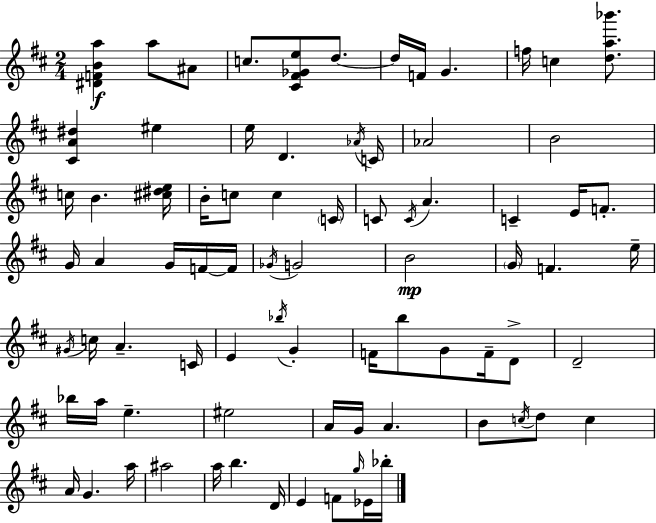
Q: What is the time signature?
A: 2/4